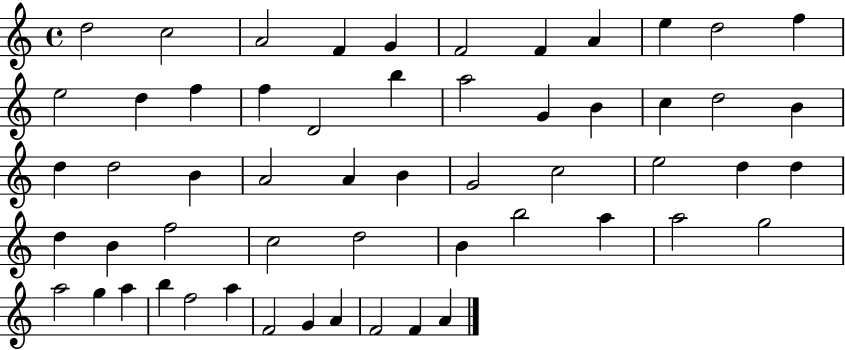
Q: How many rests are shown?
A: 0